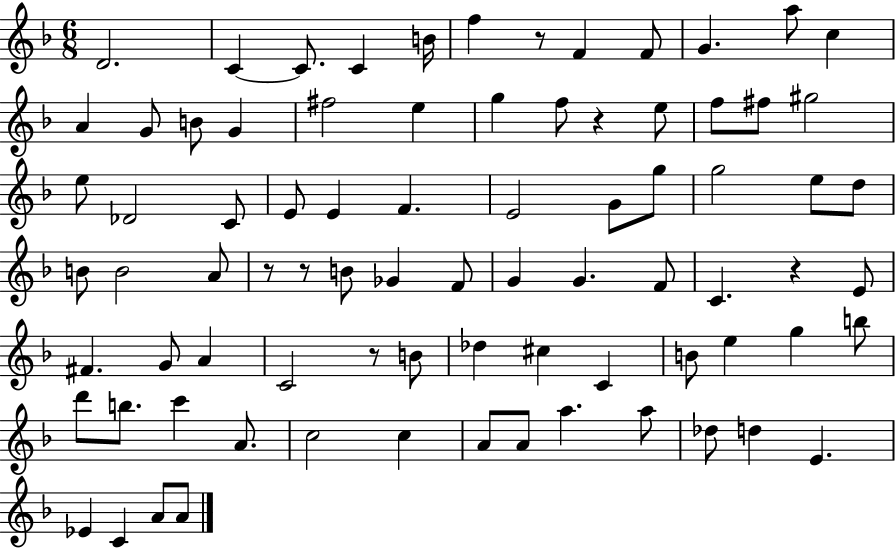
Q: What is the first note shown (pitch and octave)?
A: D4